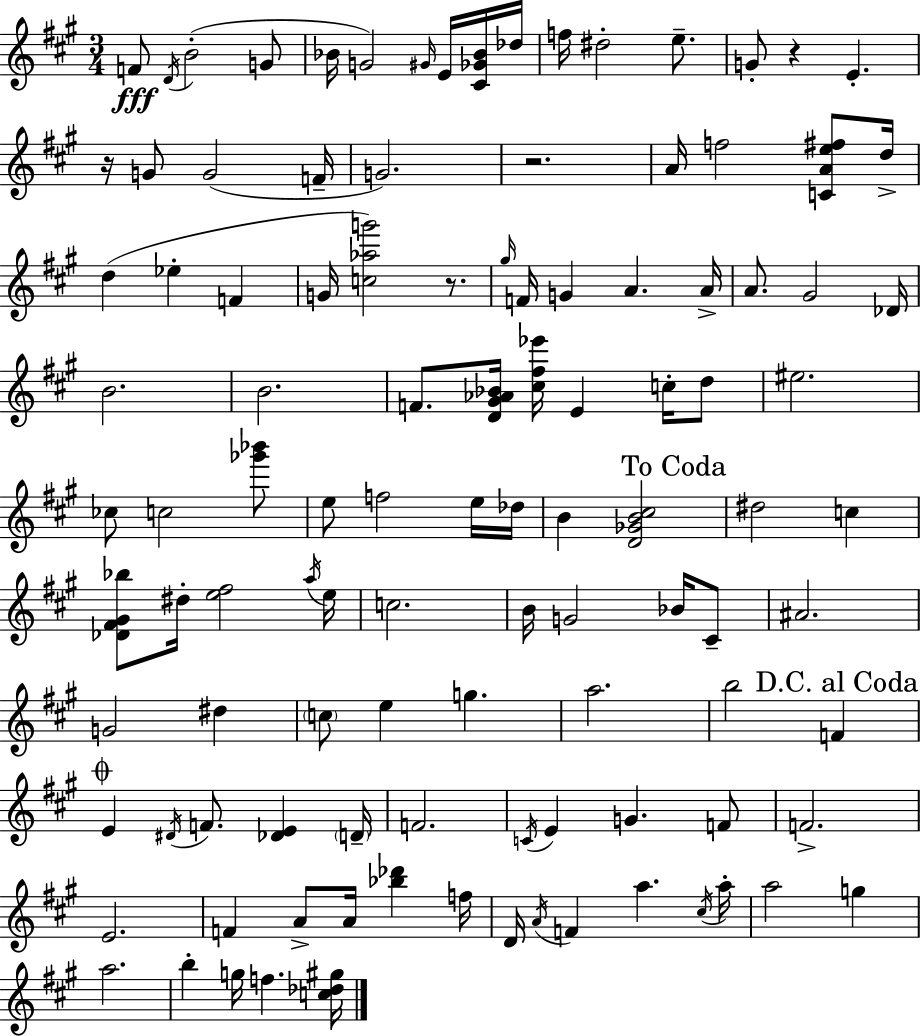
X:1
T:
M:3/4
L:1/8
K:A
!fff!=F {/D/2} (.B4 =G | _B/2 =G4) {^G/2} E/2 [C_G_B]/2 _d/2 | =f/2 .^d4 !tenuto!e3/2 | .=G z2 .E3 |
z/2 =G (=G4 !tenuto!=F/2 | =G6) | z6 | A/2 =f4 [=CAe^f] !accent!d/2 |
(d2 ._e2 =F2 | =G/2 [=c_a=g']4) z3/2 | {g/2} =F/2 =G2 A3 !accent!A/2 | A3/2 G4 _D/2 |
B6 | B6 | =F3/2 [DG_A_B]/2 [c^f_e']/2 =E2 .=c/2 d | ^e6 |
_c =c4 [_g'_b'] | e =f4 e/2 _d/2 | B2 [D_GBc]4 "^To Coda"| ^d4 =c2 |
[_DFG_b] .^d/2 [ef]4 {/a/2} e/2 | =c6 | B/2 =G4 _B/2 !tenuto!C | ^A6 |
=G4 ^d2 | =c e2 =g3 | a6 | b4 =F2 "^D.C. al Coda"|
!coda!E2 {/^D/2} =F3/2 [_DE]2 !tenuto!=D/2 | =F6 | {/=C/2} E2 =G3 =F | !accent!=F6 |
E6 | =F2 !accent!A A/2 [_b_d']2 =f/2 | D/2 {/A/2} =F2 a3 {/c/2} .a/2 | a4 =g2 |
a6 | .b2 =g/2 =f3 [=c_d^g]/2 |]